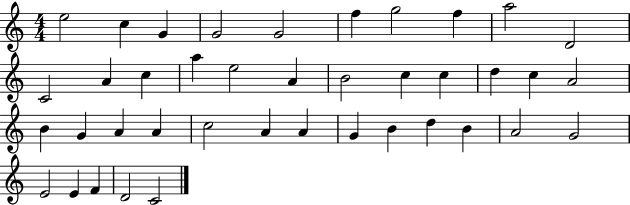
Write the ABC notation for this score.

X:1
T:
M:4/4
L:1/8
K:C
e4 c2 G2 | G4 G4 | f2 g4 f2 | a4 D4 |
C4 A2 c2 | a2 e4 A2 | B4 c2 c2 | d2 c2 A4 |
B2 G2 A2 A2 | c4 A2 A2 | G2 B2 d2 B2 | A4 G4 |
E4 E2 F2 | D4 C4 |]